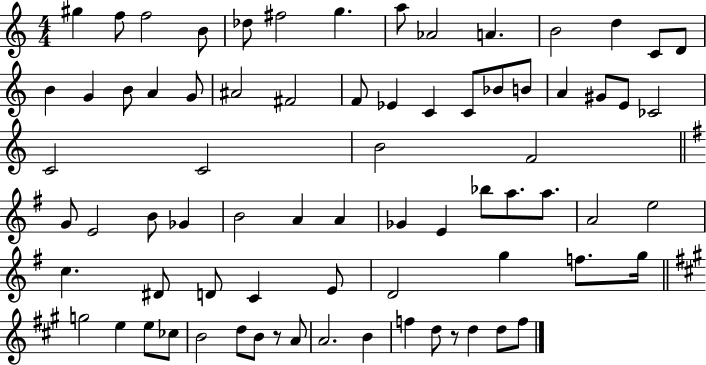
G#5/q F5/e F5/h B4/e Db5/e F#5/h G5/q. A5/e Ab4/h A4/q. B4/h D5/q C4/e D4/e B4/q G4/q B4/e A4/q G4/e A#4/h F#4/h F4/e Eb4/q C4/q C4/e Bb4/e B4/e A4/q G#4/e E4/e Cb4/h C4/h C4/h B4/h F4/h G4/e E4/h B4/e Gb4/q B4/h A4/q A4/q Gb4/q E4/q Bb5/e A5/e. A5/e. A4/h E5/h C5/q. D#4/e D4/e C4/q E4/e D4/h G5/q F5/e. G5/s G5/h E5/q E5/e Cb5/e B4/h D5/e B4/e R/e A4/e A4/h. B4/q F5/q D5/e R/e D5/q D5/e F5/e